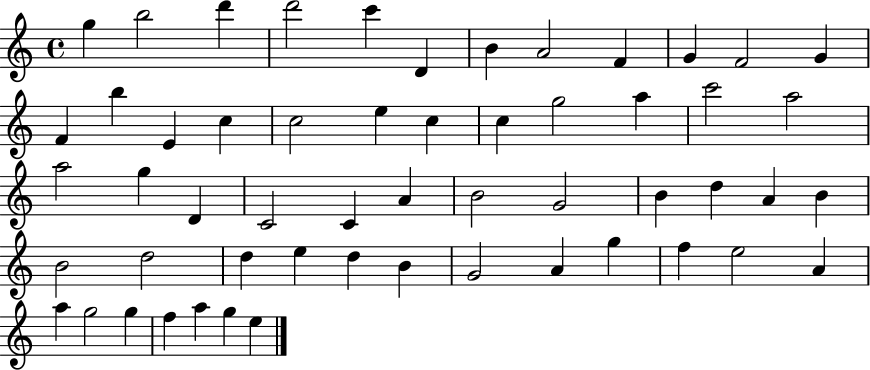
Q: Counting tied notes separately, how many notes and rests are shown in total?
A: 55